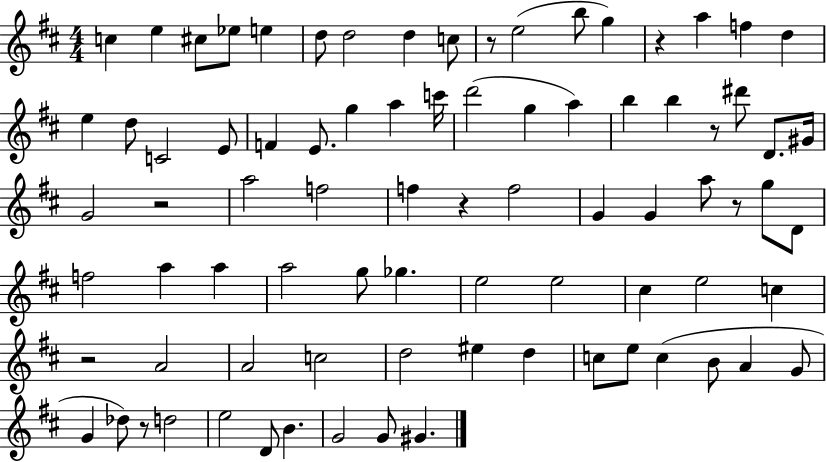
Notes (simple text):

C5/q E5/q C#5/e Eb5/e E5/q D5/e D5/h D5/q C5/e R/e E5/h B5/e G5/q R/q A5/q F5/q D5/q E5/q D5/e C4/h E4/e F4/q E4/e. G5/q A5/q C6/s D6/h G5/q A5/q B5/q B5/q R/e D#6/e D4/e. G#4/s G4/h R/h A5/h F5/h F5/q R/q F5/h G4/q G4/q A5/e R/e G5/e D4/e F5/h A5/q A5/q A5/h G5/e Gb5/q. E5/h E5/h C#5/q E5/h C5/q R/h A4/h A4/h C5/h D5/h E#5/q D5/q C5/e E5/e C5/q B4/e A4/q G4/e G4/q Db5/e R/e D5/h E5/h D4/e B4/q. G4/h G4/e G#4/q.